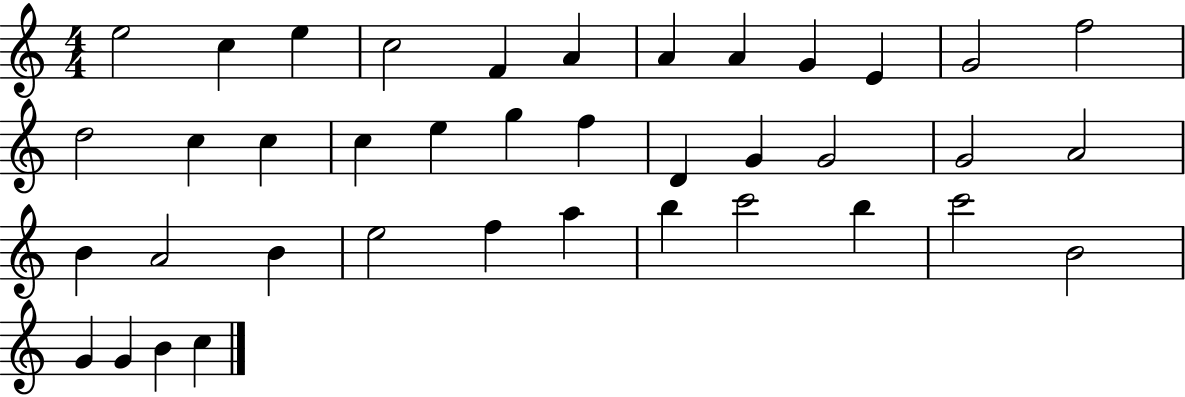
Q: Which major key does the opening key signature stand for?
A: C major